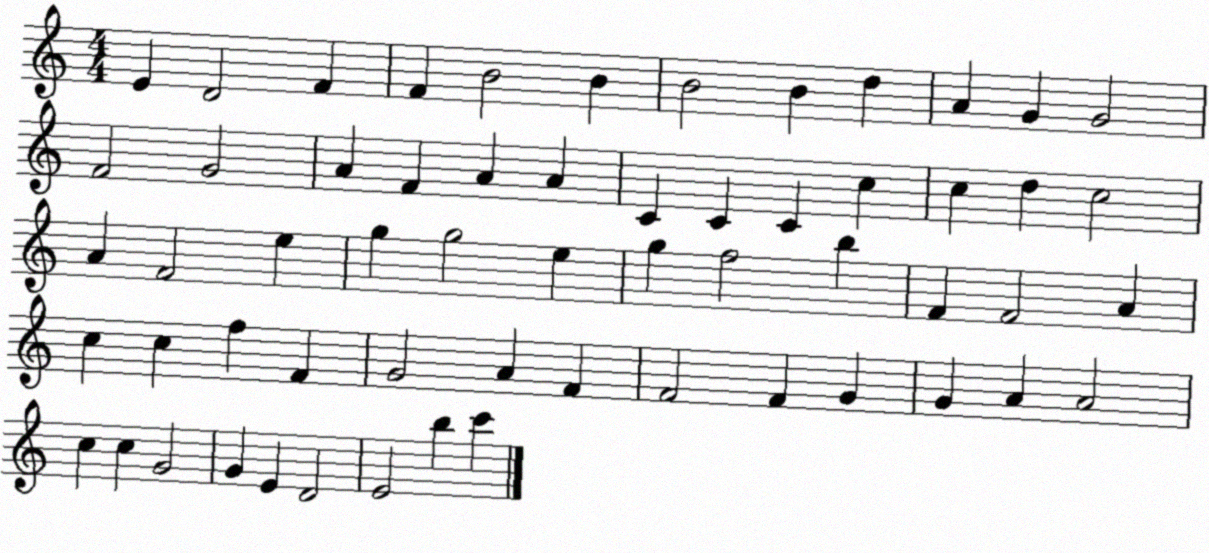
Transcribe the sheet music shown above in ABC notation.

X:1
T:
M:4/4
L:1/8
K:C
E2 D4 F2 | F2 B4 B2 | B4 B2 d2 | A2 G2 G4 |
F4 G4 | A2 F2 A2 A2 | C2 C2 C2 c2 | c2 d2 c4 |
A2 F4 e2 | g2 g4 e2 | g2 f4 b2 | F2 F4 A2 |
c2 c2 f2 F2 | G4 A2 F2 | F4 F2 G2 | G2 A2 A4 |
c2 c2 G4 | G2 E2 D4 | E4 b2 c'2 |]